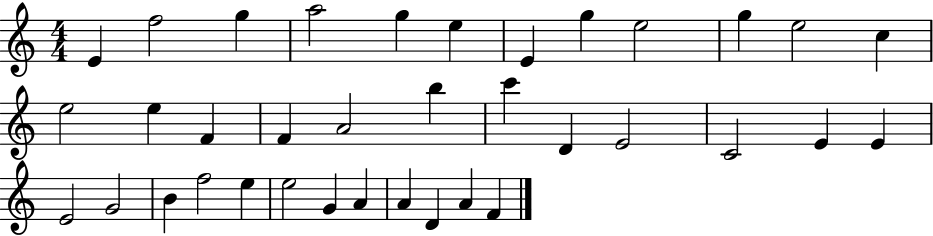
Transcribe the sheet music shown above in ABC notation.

X:1
T:
M:4/4
L:1/8
K:C
E2 f4 g2 | a4 g2 e2 | E2 g2 e4 | g2 e4 c2 |
e4 e2 F2 | F2 A4 b2 | c'2 D2 E4 | C4 E2 E2 |
E4 G4 | B2 f4 e2 | e4 G2 A2 | A2 D2 A2 F2 |]